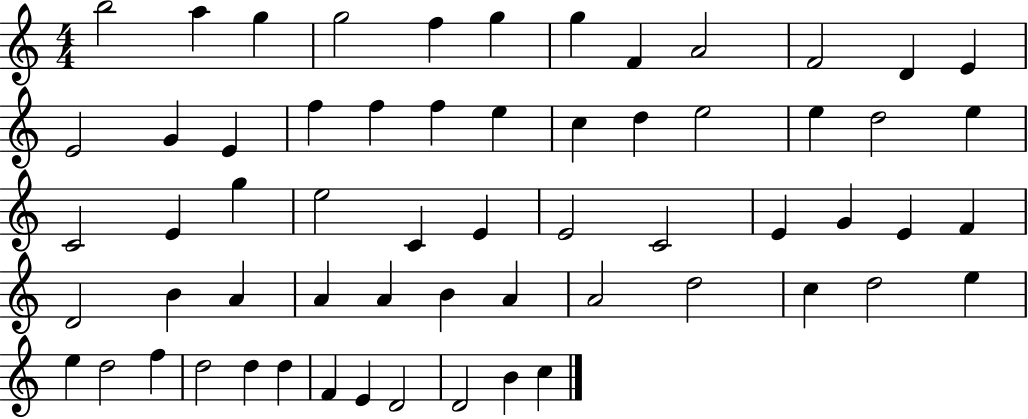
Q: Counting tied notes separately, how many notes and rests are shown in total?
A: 61